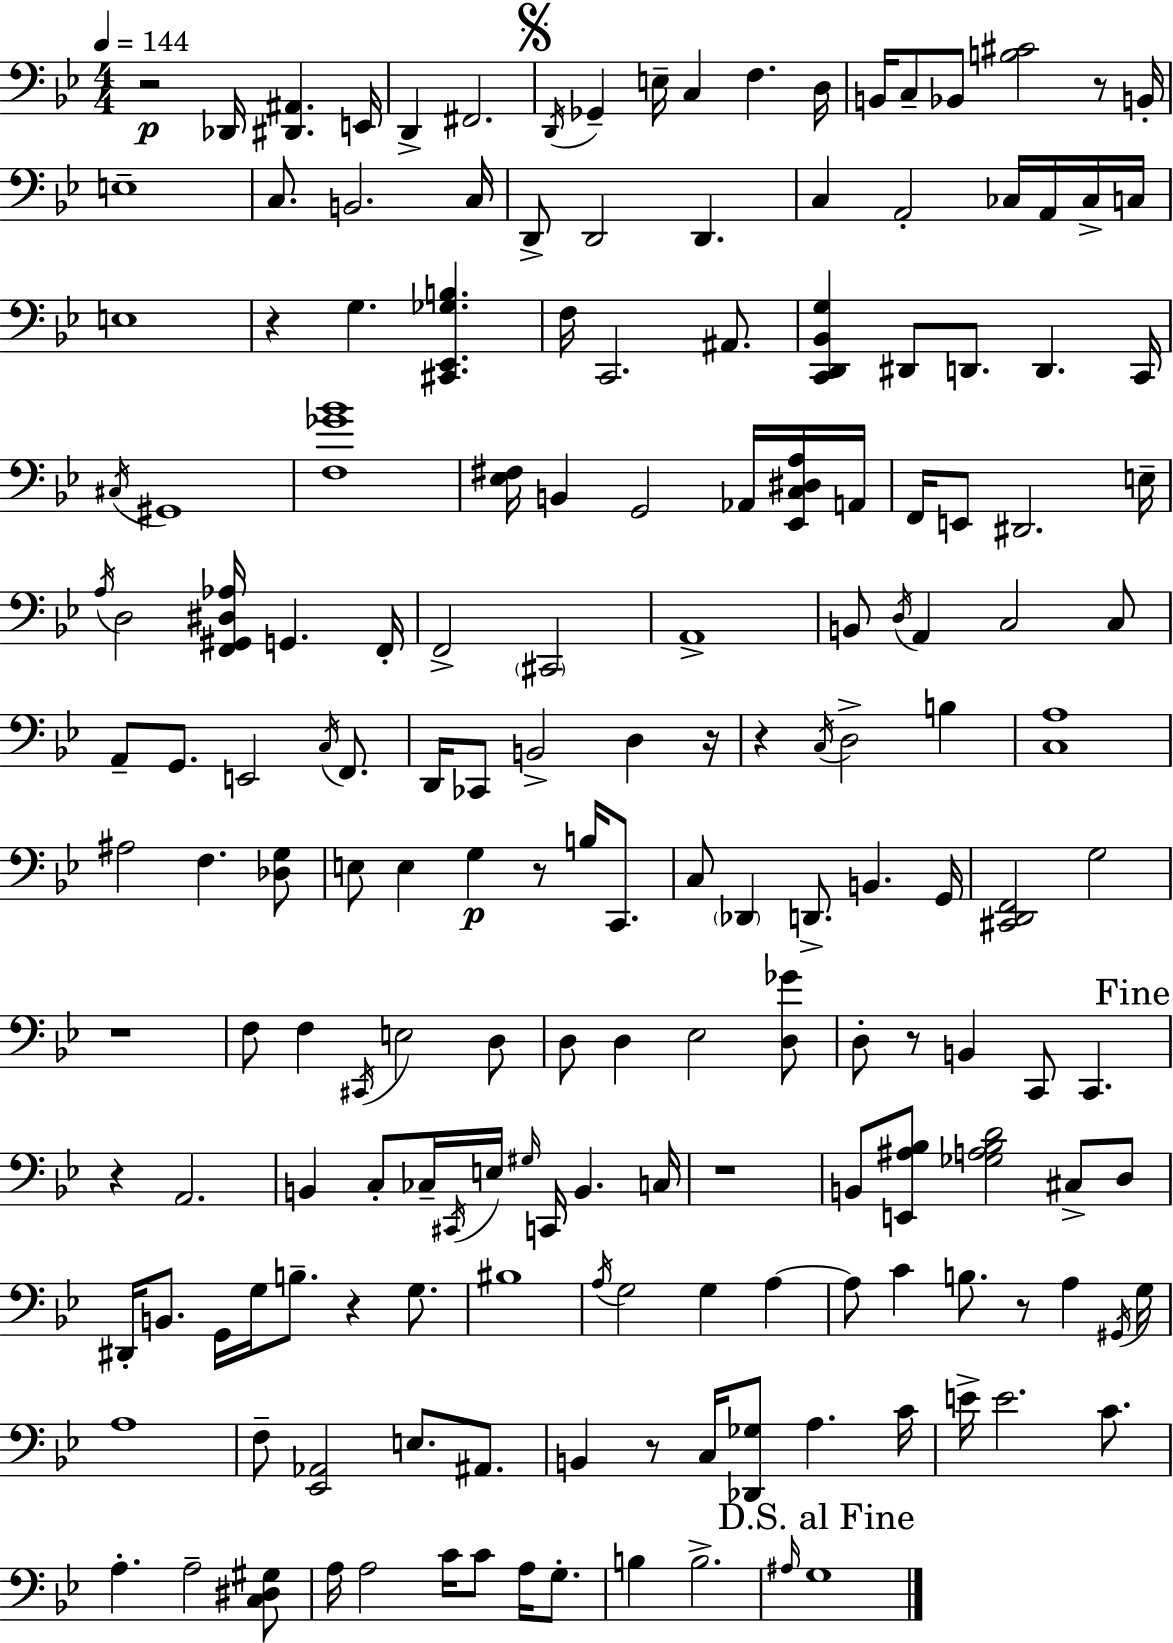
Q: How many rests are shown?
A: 13